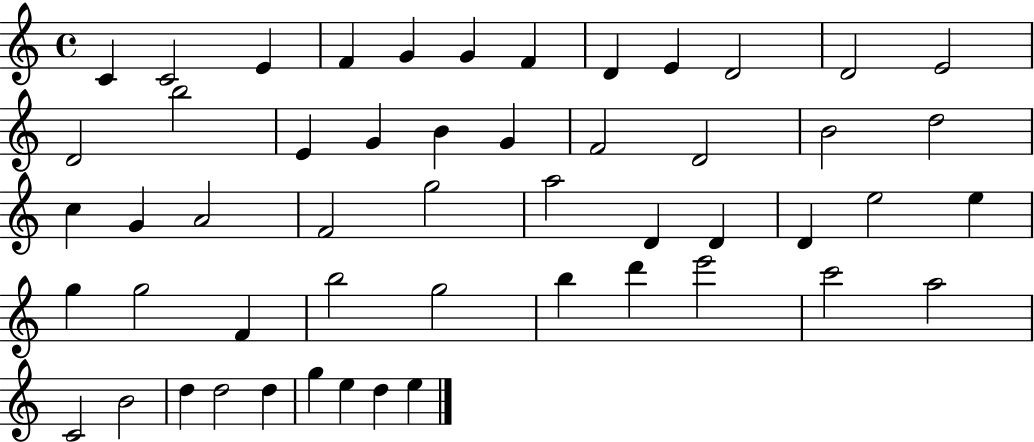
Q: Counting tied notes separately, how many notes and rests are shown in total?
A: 52